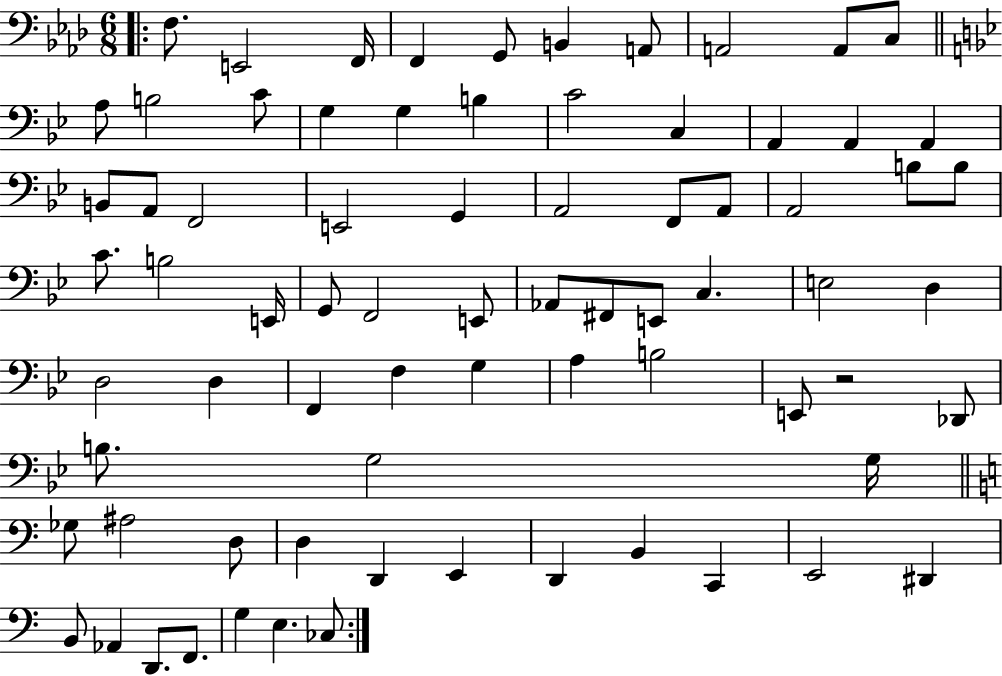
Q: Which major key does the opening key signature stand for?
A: Ab major